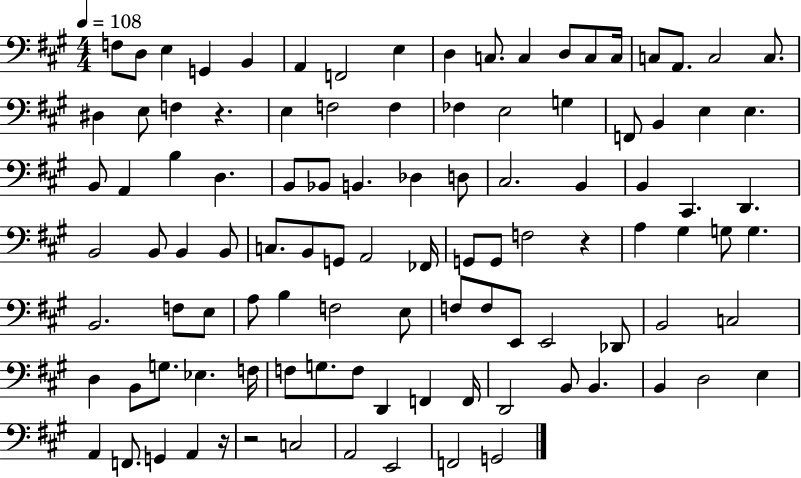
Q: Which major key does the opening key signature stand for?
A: A major